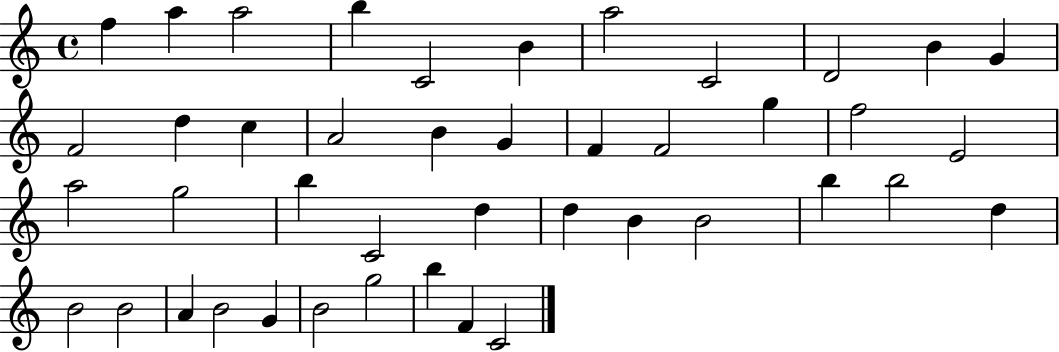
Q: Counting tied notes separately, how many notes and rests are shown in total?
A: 43